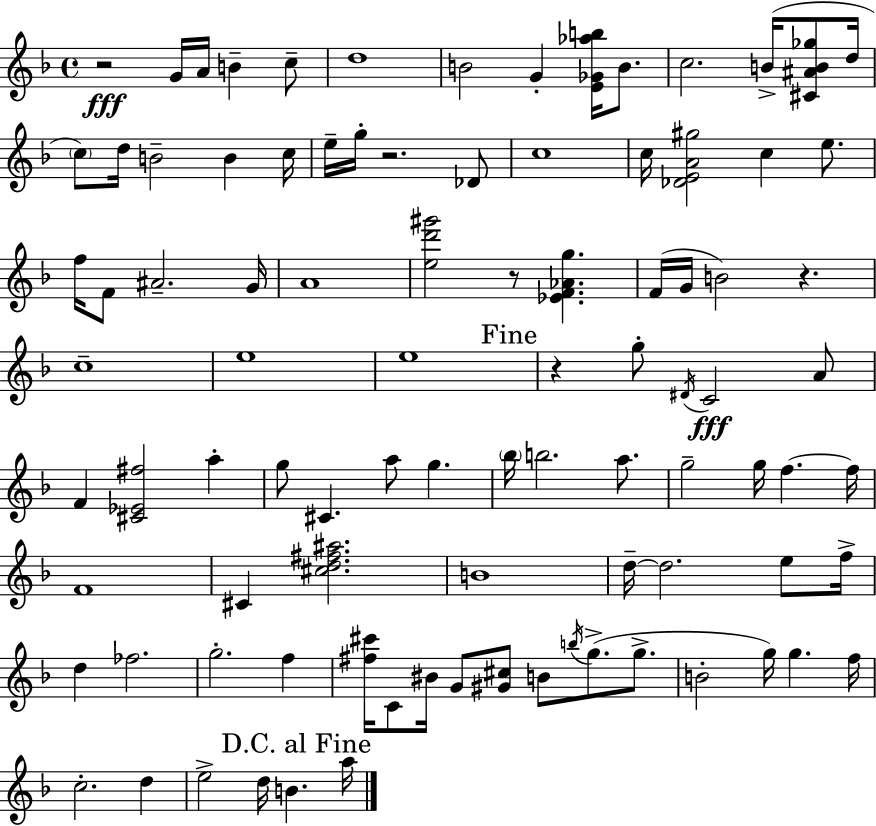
{
  \clef treble
  \time 4/4
  \defaultTimeSignature
  \key f \major
  r2\fff g'16 a'16 b'4-- c''8-- | d''1 | b'2 g'4-. <e' ges' aes'' b''>16 b'8. | c''2. b'16->( <cis' ais' b' ges''>8 d''16 | \break \parenthesize c''8) d''16 b'2-- b'4 c''16 | e''16-- g''16-. r2. des'8 | c''1 | c''16 <des' e' a' gis''>2 c''4 e''8. | \break f''16 f'8 ais'2.-- g'16 | a'1 | <e'' d''' gis'''>2 r8 <ees' f' aes' g''>4. | f'16( g'16 b'2) r4. | \break c''1-- | e''1 | e''1 | \once \override Score.RehearsalMark.break-visibility = #begin-of-line-invisible \once \override Score.RehearsalMark.self-alignment-X = #RIGHT \mark "Fine" r4 g''8-. \acciaccatura { dis'16 } c'2\fff a'8 | \break f'4 <cis' ees' fis''>2 a''4-. | g''8 cis'4. a''8 g''4. | \parenthesize bes''16 b''2. a''8. | g''2-- g''16 f''4.~ f''16 | \break f'1 | cis'4 <cis'' d'' fis'' ais''>2. | b'1 | d''16--~ d''2. e''8 f''16-> | \break d''4 fes''2. | g''2.-. f''4 | <fis'' cis'''>16 c'8 bis'16 g'8 <gis' cis''>8 b'8 \acciaccatura { b''16 }( g''8.-> g''8.-> | b'2-. g''16) g''4. f''16 | \break c''2.-. d''4 | e''2-> d''16 b'4. a''16 | \once \override Score.RehearsalMark.break-visibility = #begin-of-line-invisible \once \override Score.RehearsalMark.self-alignment-X = #RIGHT \mark "D.C. al Fine" \bar "|."
}